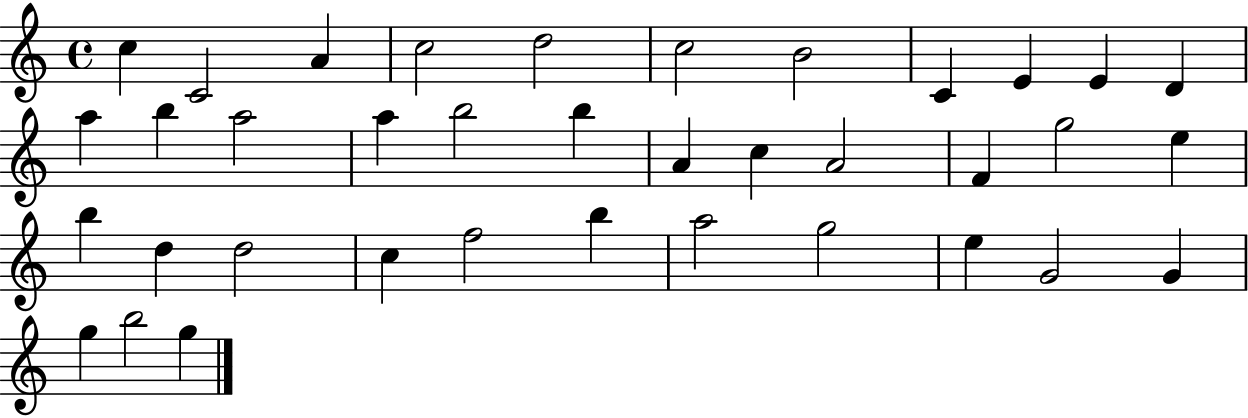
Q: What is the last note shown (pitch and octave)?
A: G5